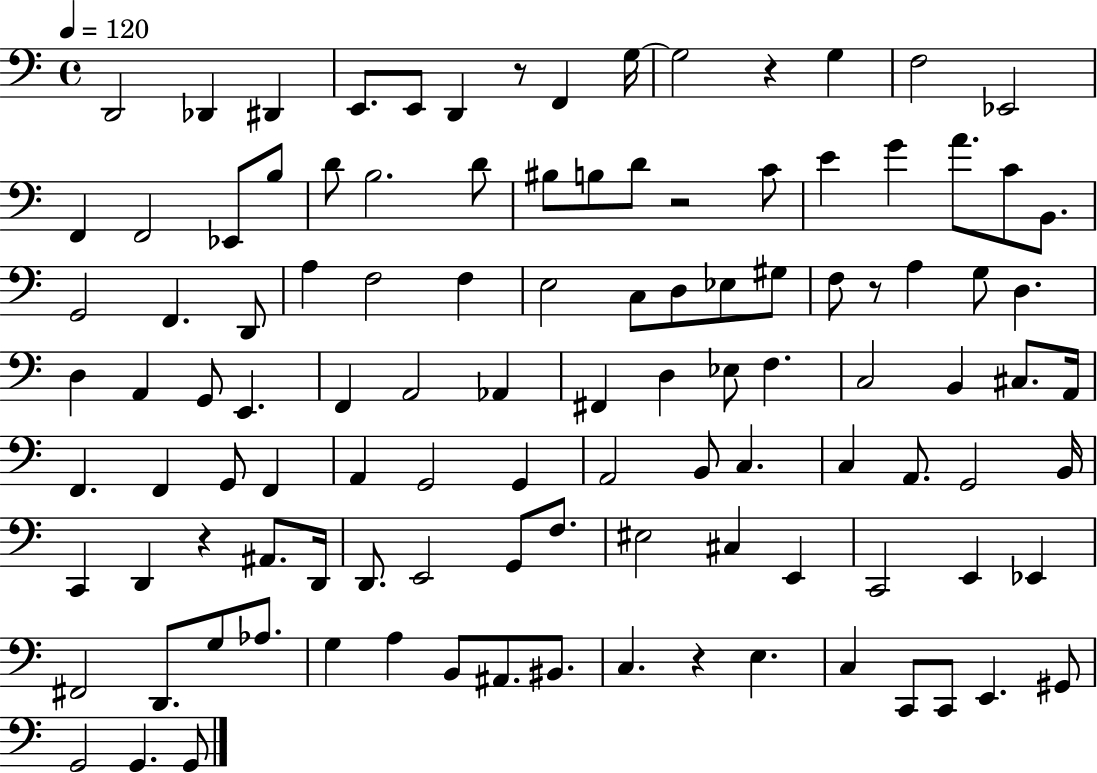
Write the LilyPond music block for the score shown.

{
  \clef bass
  \time 4/4
  \defaultTimeSignature
  \key c \major
  \tempo 4 = 120
  d,2 des,4 dis,4 | e,8. e,8 d,4 r8 f,4 g16~ | g2 r4 g4 | f2 ees,2 | \break f,4 f,2 ees,8 b8 | d'8 b2. d'8 | bis8 b8 d'8 r2 c'8 | e'4 g'4 a'8. c'8 b,8. | \break g,2 f,4. d,8 | a4 f2 f4 | e2 c8 d8 ees8 gis8 | f8 r8 a4 g8 d4. | \break d4 a,4 g,8 e,4. | f,4 a,2 aes,4 | fis,4 d4 ees8 f4. | c2 b,4 cis8. a,16 | \break f,4. f,4 g,8 f,4 | a,4 g,2 g,4 | a,2 b,8 c4. | c4 a,8. g,2 b,16 | \break c,4 d,4 r4 ais,8. d,16 | d,8. e,2 g,8 f8. | eis2 cis4 e,4 | c,2 e,4 ees,4 | \break fis,2 d,8. g8 aes8. | g4 a4 b,8 ais,8. bis,8. | c4. r4 e4. | c4 c,8 c,8 e,4. gis,8 | \break g,2 g,4. g,8 | \bar "|."
}